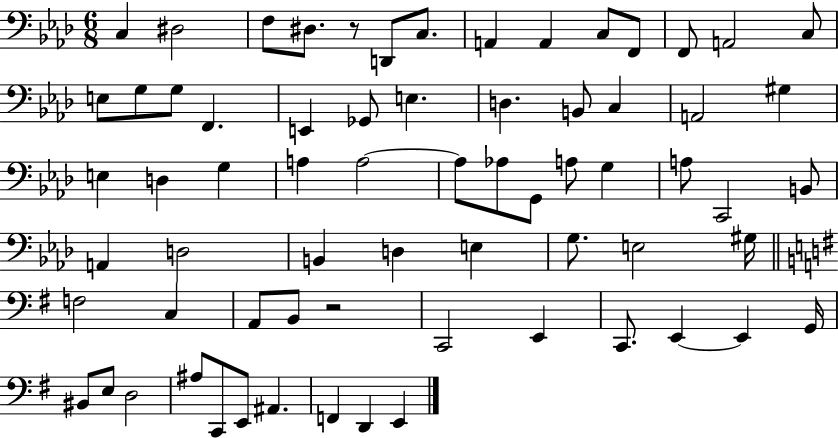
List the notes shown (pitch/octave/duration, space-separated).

C3/q D#3/h F3/e D#3/e. R/e D2/e C3/e. A2/q A2/q C3/e F2/e F2/e A2/h C3/e E3/e G3/e G3/e F2/q. E2/q Gb2/e E3/q. D3/q. B2/e C3/q A2/h G#3/q E3/q D3/q G3/q A3/q A3/h A3/e Ab3/e G2/e A3/e G3/q A3/e C2/h B2/e A2/q D3/h B2/q D3/q E3/q G3/e. E3/h G#3/s F3/h C3/q A2/e B2/e R/h C2/h E2/q C2/e. E2/q E2/q G2/s B#2/e E3/e D3/h A#3/e C2/e E2/e A#2/q. F2/q D2/q E2/q